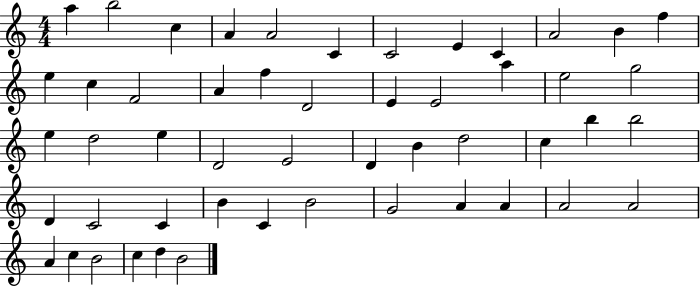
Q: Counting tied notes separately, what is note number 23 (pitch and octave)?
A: G5